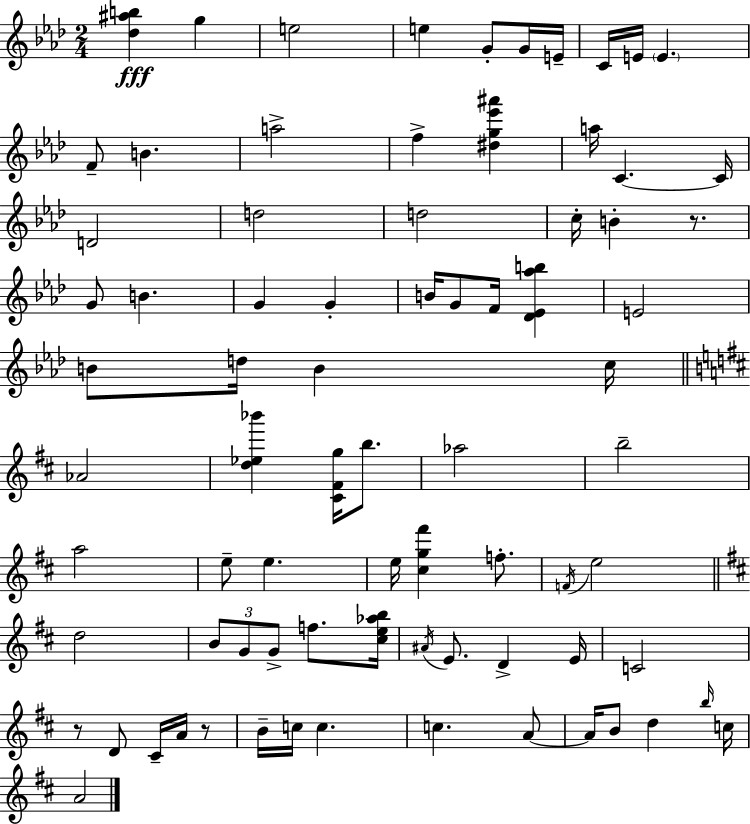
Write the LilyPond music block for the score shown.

{
  \clef treble
  \numericTimeSignature
  \time 2/4
  \key aes \major
  <des'' ais'' b''>4\fff g''4 | e''2 | e''4 g'8-. g'16 e'16-- | c'16 e'16 \parenthesize e'4. | \break f'8-- b'4. | a''2-> | f''4-> <dis'' g'' ees''' ais'''>4 | a''16 c'4.~ c'16 | \break d'2 | d''2 | d''2 | c''16-. b'4-. r8. | \break g'8 b'4. | g'4 g'4-. | b'16 g'8 f'16 <des' ees' aes'' b''>4 | e'2 | \break b'8 d''16 b'4 c''16 | \bar "||" \break \key d \major aes'2 | <d'' ees'' bes'''>4 <cis' fis' g''>16 b''8. | aes''2 | b''2-- | \break a''2 | e''8-- e''4. | e''16 <cis'' g'' fis'''>4 f''8.-. | \acciaccatura { f'16 } e''2 | \break \bar "||" \break \key d \major d''2 | \tuplet 3/2 { b'8 g'8 g'8-> } f''8. <cis'' e'' aes'' b''>16 | \acciaccatura { ais'16 } e'8. d'4-> e'16 | c'2 | \break r8 d'8 cis'16-- a'16 r8 | b'16-- c''16 c''4. | c''4. a'8~ | a'16 b'8 d''4 \grace { b''16 } c''16 | \break a'2 | \bar "|."
}